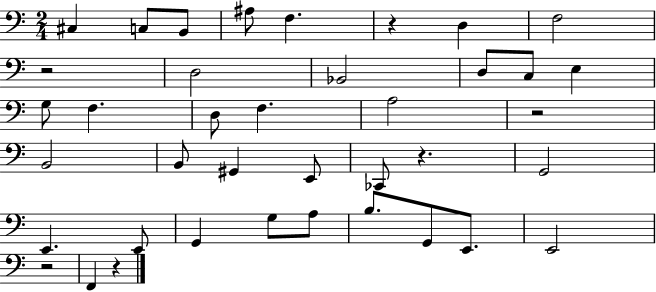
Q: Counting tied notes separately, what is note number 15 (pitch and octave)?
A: D3